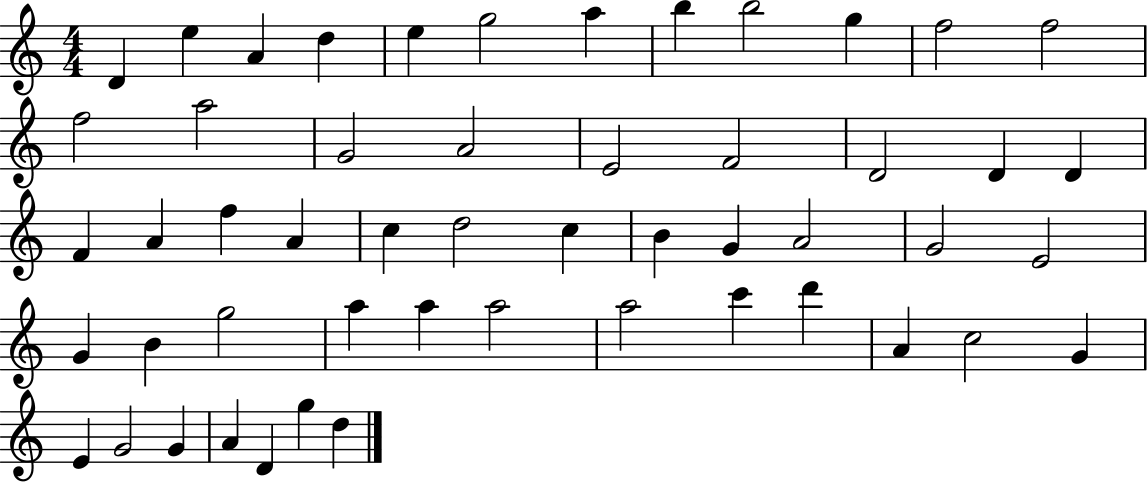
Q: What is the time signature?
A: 4/4